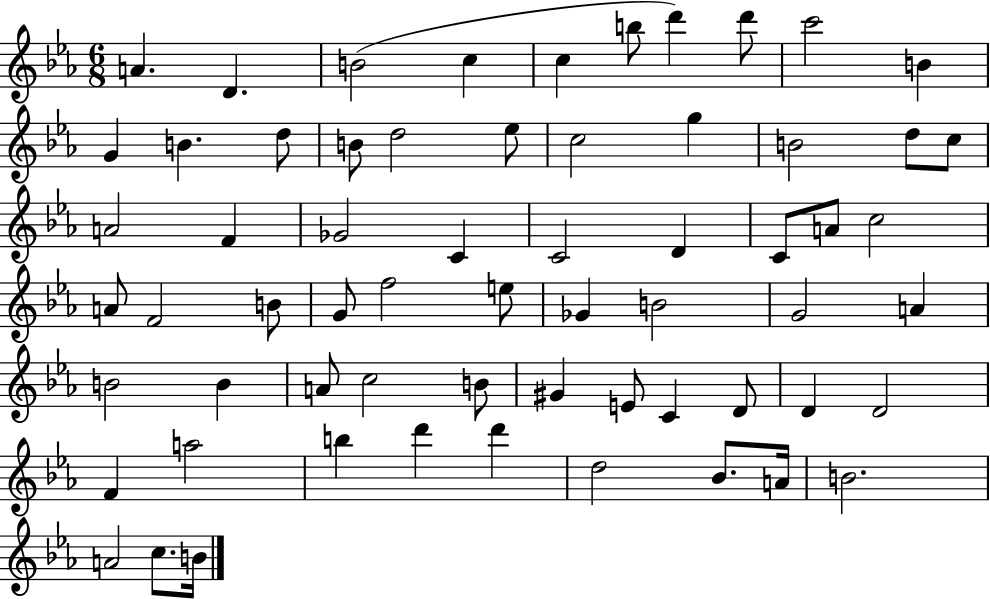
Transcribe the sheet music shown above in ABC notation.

X:1
T:
M:6/8
L:1/8
K:Eb
=A3 D3 | (=B4 c2 | c2 =b d'2) d' | c'4 =B2 |
G2 =B3 d | =B d4 e | c4 g2 | =B4 d c |
=A4 F2 | _G4 C2 | C4 D2 | C =A c4 |
=A F4 =B | G f4 =e | _G2 =B4 | G4 =A2 |
=B4 =B2 | =A c4 =B | ^G2 =E C2 D | D2 D4 |
F2 =a4 | =b2 d'2 d'2 | d4 B3/2 =A/2 | =B6 |
=A4 c3/2 =B/2 |]